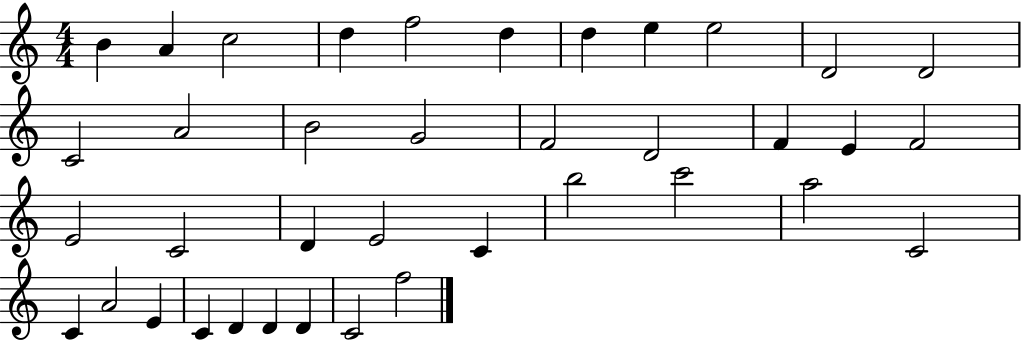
{
  \clef treble
  \numericTimeSignature
  \time 4/4
  \key c \major
  b'4 a'4 c''2 | d''4 f''2 d''4 | d''4 e''4 e''2 | d'2 d'2 | \break c'2 a'2 | b'2 g'2 | f'2 d'2 | f'4 e'4 f'2 | \break e'2 c'2 | d'4 e'2 c'4 | b''2 c'''2 | a''2 c'2 | \break c'4 a'2 e'4 | c'4 d'4 d'4 d'4 | c'2 f''2 | \bar "|."
}